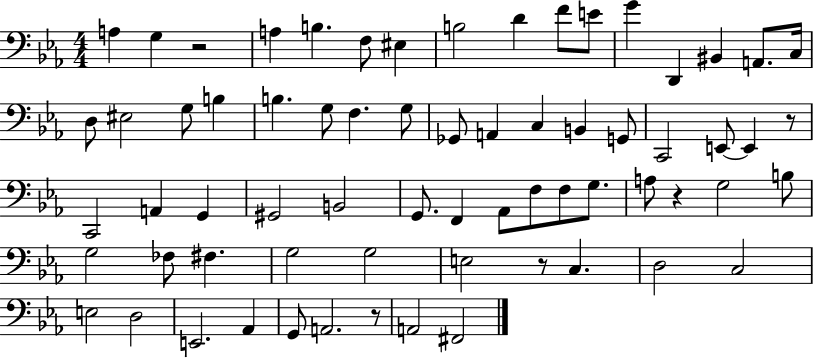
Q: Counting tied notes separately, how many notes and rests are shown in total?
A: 67